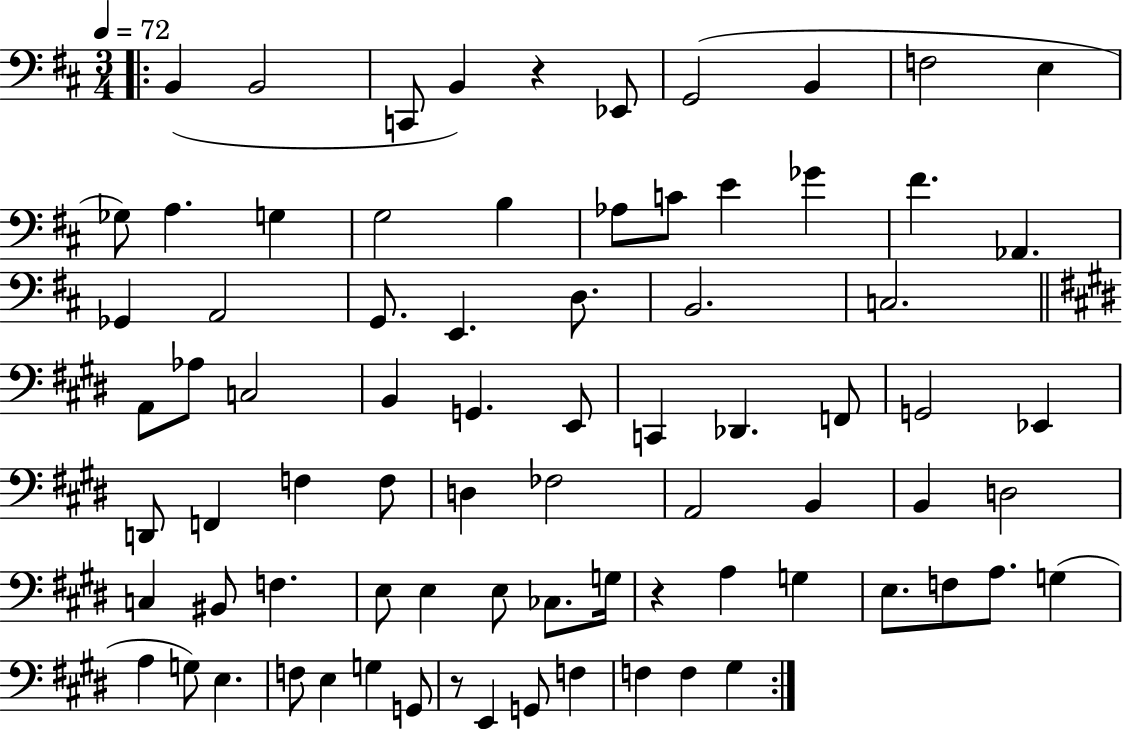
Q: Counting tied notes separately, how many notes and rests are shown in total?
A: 78